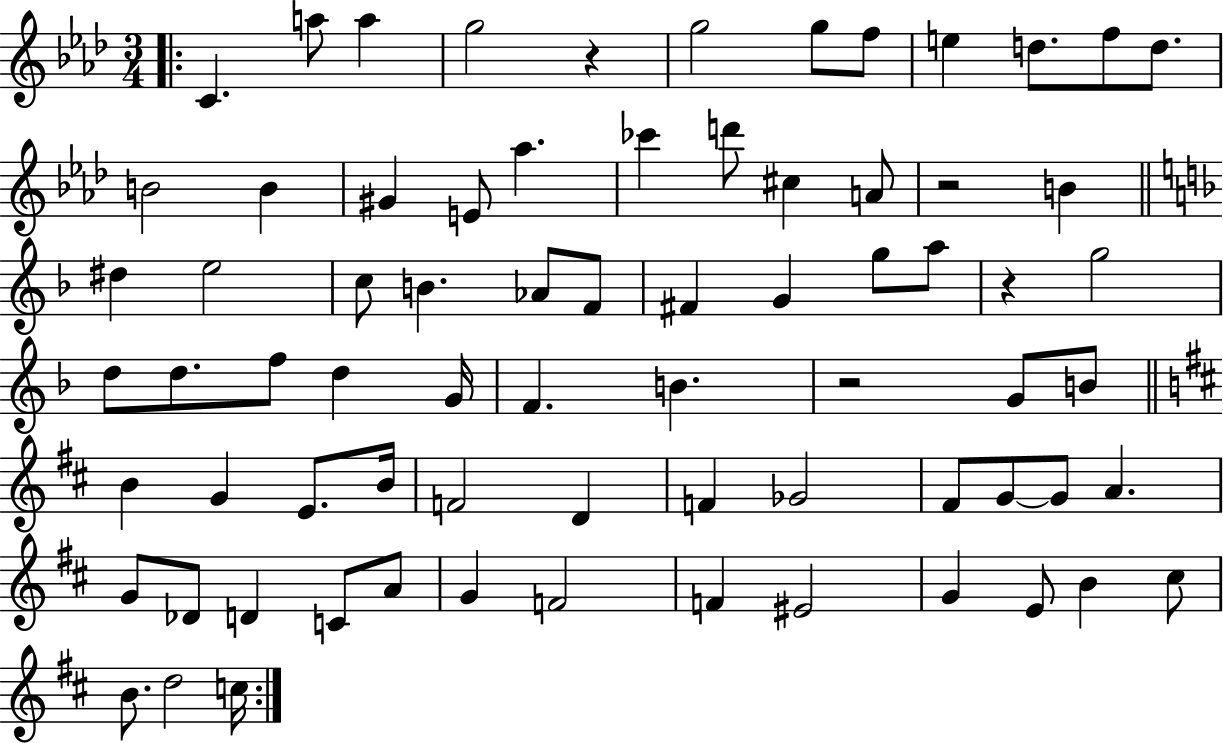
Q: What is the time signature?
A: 3/4